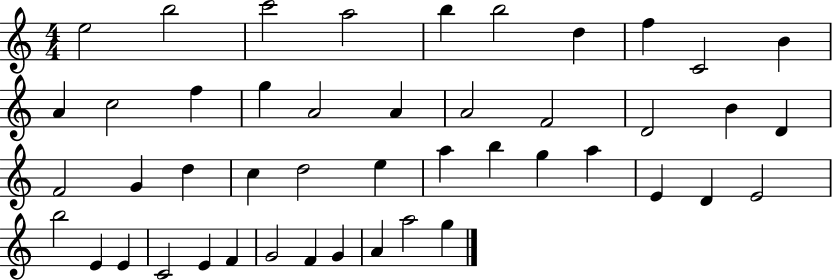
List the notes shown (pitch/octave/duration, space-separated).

E5/h B5/h C6/h A5/h B5/q B5/h D5/q F5/q C4/h B4/q A4/q C5/h F5/q G5/q A4/h A4/q A4/h F4/h D4/h B4/q D4/q F4/h G4/q D5/q C5/q D5/h E5/q A5/q B5/q G5/q A5/q E4/q D4/q E4/h B5/h E4/q E4/q C4/h E4/q F4/q G4/h F4/q G4/q A4/q A5/h G5/q